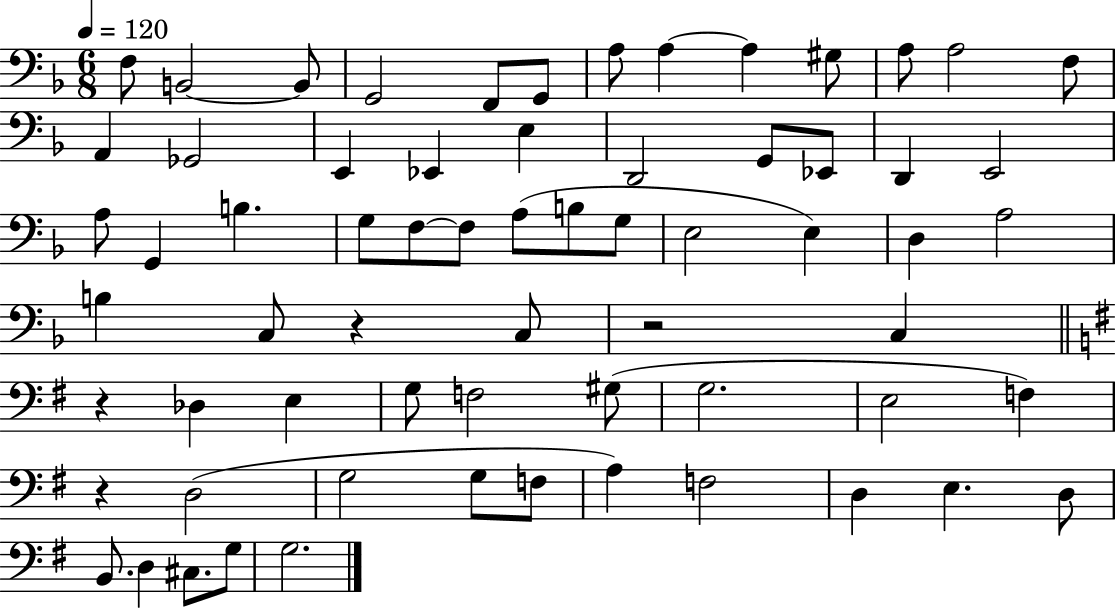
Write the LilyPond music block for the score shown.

{
  \clef bass
  \numericTimeSignature
  \time 6/8
  \key f \major
  \tempo 4 = 120
  f8 b,2~ b,8 | g,2 f,8 g,8 | a8 a4~ a4 gis8 | a8 a2 f8 | \break a,4 ges,2 | e,4 ees,4 e4 | d,2 g,8 ees,8 | d,4 e,2 | \break a8 g,4 b4. | g8 f8~ f8 a8( b8 g8 | e2 e4) | d4 a2 | \break b4 c8 r4 c8 | r2 c4 | \bar "||" \break \key e \minor r4 des4 e4 | g8 f2 gis8( | g2. | e2 f4) | \break r4 d2( | g2 g8 f8 | a4) f2 | d4 e4. d8 | \break b,8. d4 cis8. g8 | g2. | \bar "|."
}